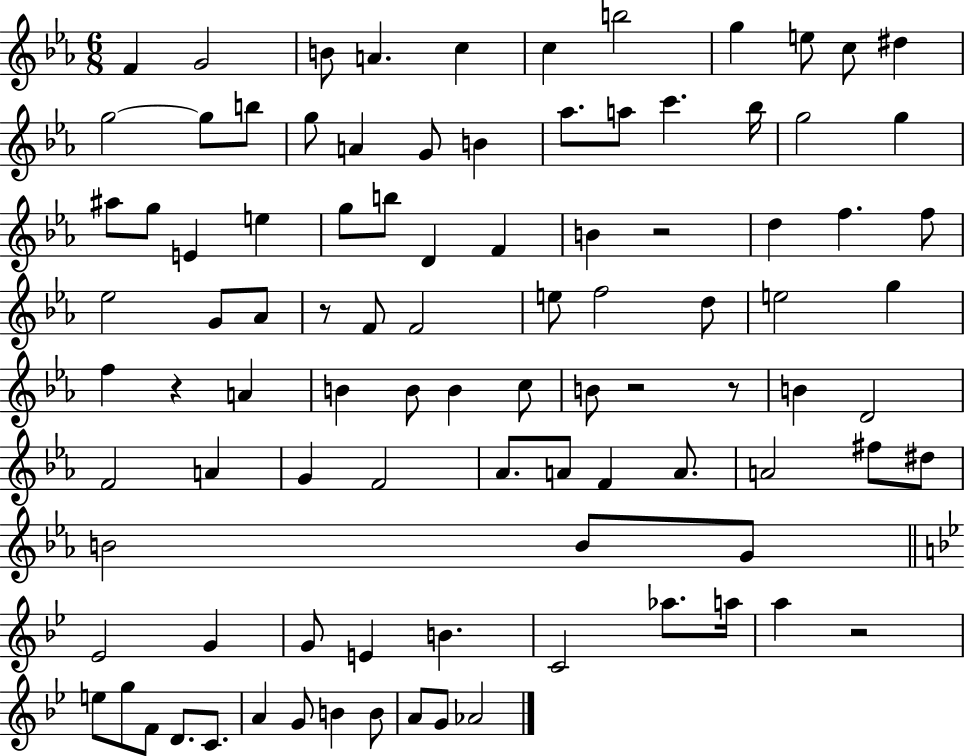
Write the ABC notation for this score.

X:1
T:
M:6/8
L:1/8
K:Eb
F2 G4 | =B =A3 c2 | c2 =b4 | g2 =e c ^d2 |
g4- g =b | g =A2 G =B2 | a3/2 =a c'3 b/2 | g4 g2 |
^a g =E2 =e2 | g =b D2 F2 | =B2 z4 | d2 f3 f |
e4 G A | z F F4 | =e f4 d | =e4 g2 |
f2 z2 =A2 | =B2 =B =B2 c | =B z4 z | =B2 D4 |
F4 =A2 | G2 F4 | A3/2 =A F2 =A3/2 | =A4 ^f ^d |
=B4 =B G ||
K:Bb
E4 G2 | G =E2 =B3 | C4 _a3/2 =a/2 | a2 z4 |
=e g F D3/2 C3/2 | A2 G =B2 =B | A G _A4 |]